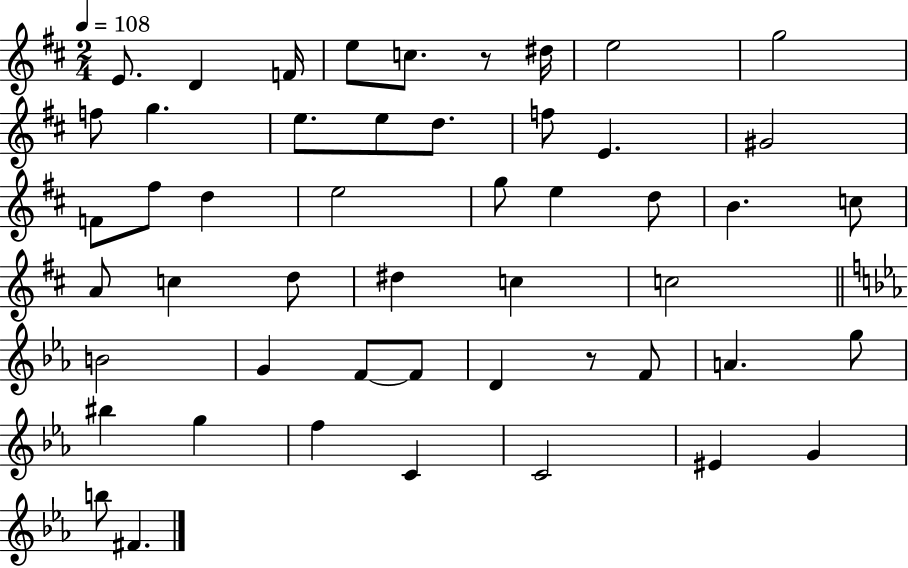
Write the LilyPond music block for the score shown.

{
  \clef treble
  \numericTimeSignature
  \time 2/4
  \key d \major
  \tempo 4 = 108
  e'8. d'4 f'16 | e''8 c''8. r8 dis''16 | e''2 | g''2 | \break f''8 g''4. | e''8. e''8 d''8. | f''8 e'4. | gis'2 | \break f'8 fis''8 d''4 | e''2 | g''8 e''4 d''8 | b'4. c''8 | \break a'8 c''4 d''8 | dis''4 c''4 | c''2 | \bar "||" \break \key c \minor b'2 | g'4 f'8~ f'8 | d'4 r8 f'8 | a'4. g''8 | \break bis''4 g''4 | f''4 c'4 | c'2 | eis'4 g'4 | \break b''8 fis'4. | \bar "|."
}